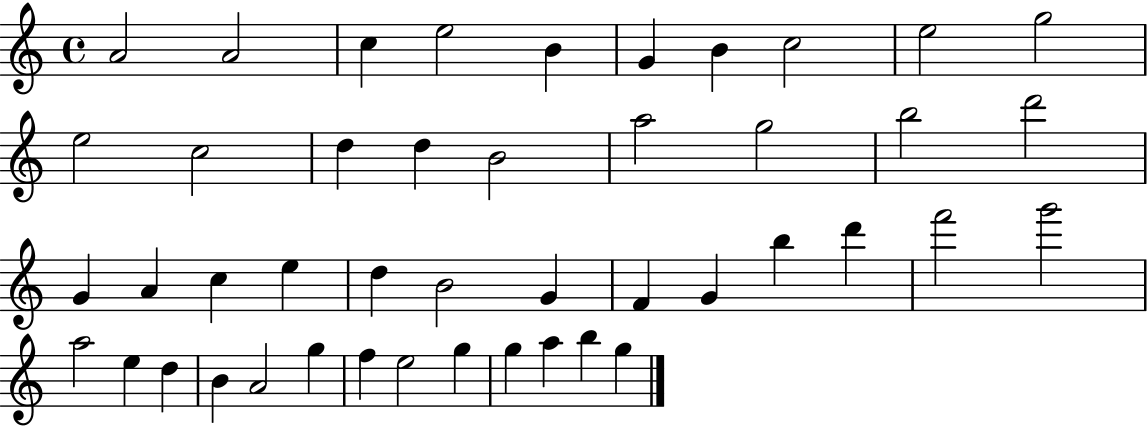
{
  \clef treble
  \time 4/4
  \defaultTimeSignature
  \key c \major
  a'2 a'2 | c''4 e''2 b'4 | g'4 b'4 c''2 | e''2 g''2 | \break e''2 c''2 | d''4 d''4 b'2 | a''2 g''2 | b''2 d'''2 | \break g'4 a'4 c''4 e''4 | d''4 b'2 g'4 | f'4 g'4 b''4 d'''4 | f'''2 g'''2 | \break a''2 e''4 d''4 | b'4 a'2 g''4 | f''4 e''2 g''4 | g''4 a''4 b''4 g''4 | \break \bar "|."
}